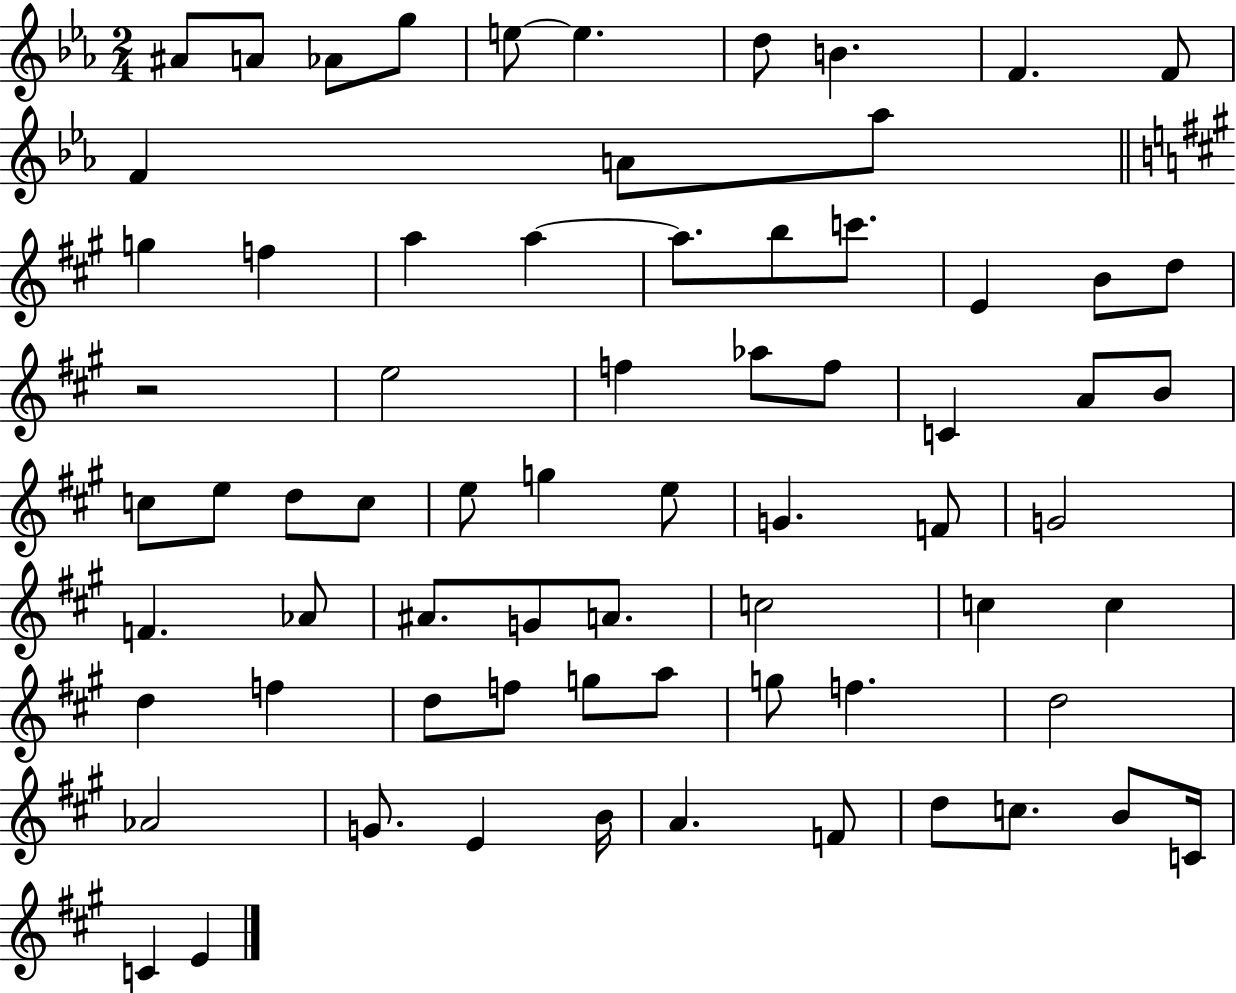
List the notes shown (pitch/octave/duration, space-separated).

A#4/e A4/e Ab4/e G5/e E5/e E5/q. D5/e B4/q. F4/q. F4/e F4/q A4/e Ab5/e G5/q F5/q A5/q A5/q A5/e. B5/e C6/e. E4/q B4/e D5/e R/h E5/h F5/q Ab5/e F5/e C4/q A4/e B4/e C5/e E5/e D5/e C5/e E5/e G5/q E5/e G4/q. F4/e G4/h F4/q. Ab4/e A#4/e. G4/e A4/e. C5/h C5/q C5/q D5/q F5/q D5/e F5/e G5/e A5/e G5/e F5/q. D5/h Ab4/h G4/e. E4/q B4/s A4/q. F4/e D5/e C5/e. B4/e C4/s C4/q E4/q